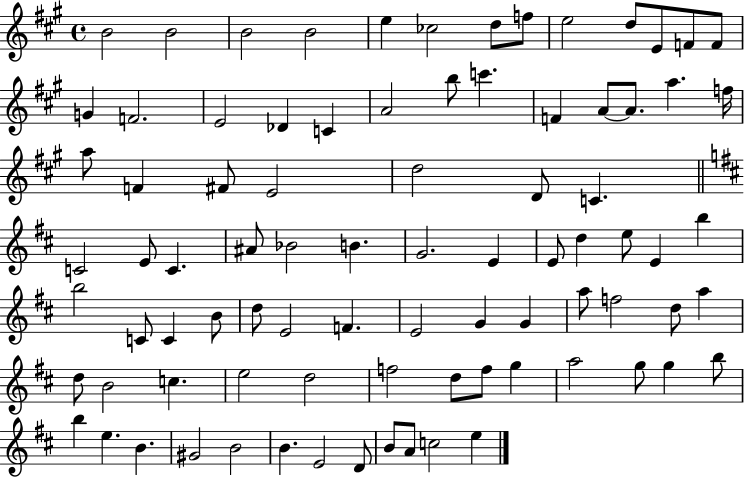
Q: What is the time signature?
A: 4/4